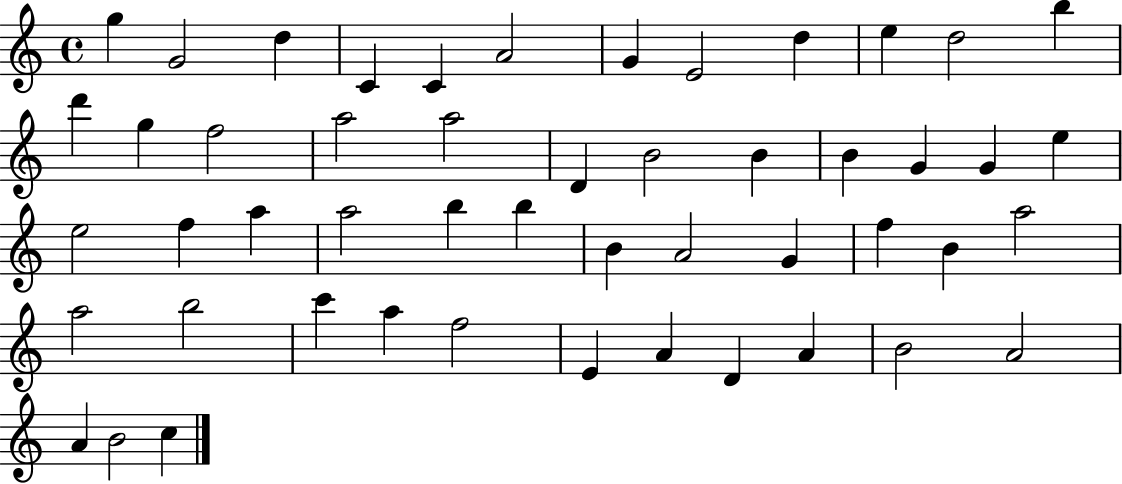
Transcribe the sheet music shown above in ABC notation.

X:1
T:
M:C
L:1/8
K:C
g2 G4 d2 | C2 C2 A4 | G2 E4 d2 | e2 d4 b2 |
d'2 g2 f4 | a4 a4 | D2 B4 B2 | B2 G2 G2 e2 |
e4 f2 a2 | a4 b2 b2 | B2 A4 G2 | f2 B2 a4 |
a4 b4 | c'2 a2 f4 | E2 A2 D2 A2 | B4 A4 |
A2 B4 c2 |]